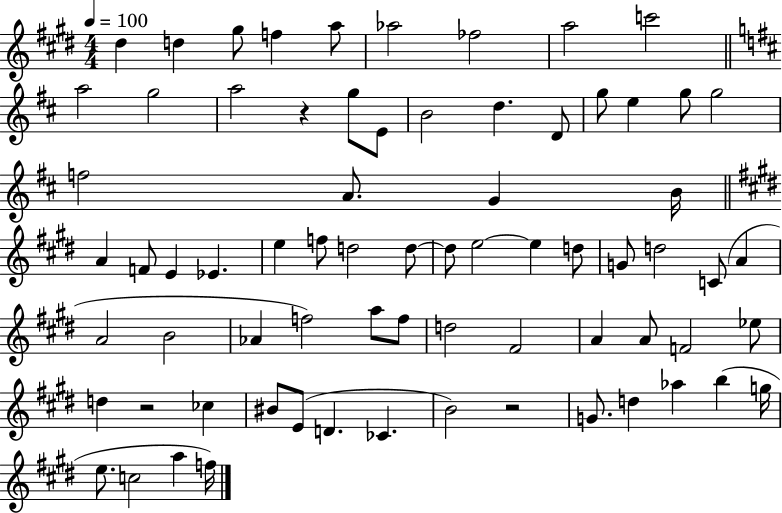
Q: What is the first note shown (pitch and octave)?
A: D#5